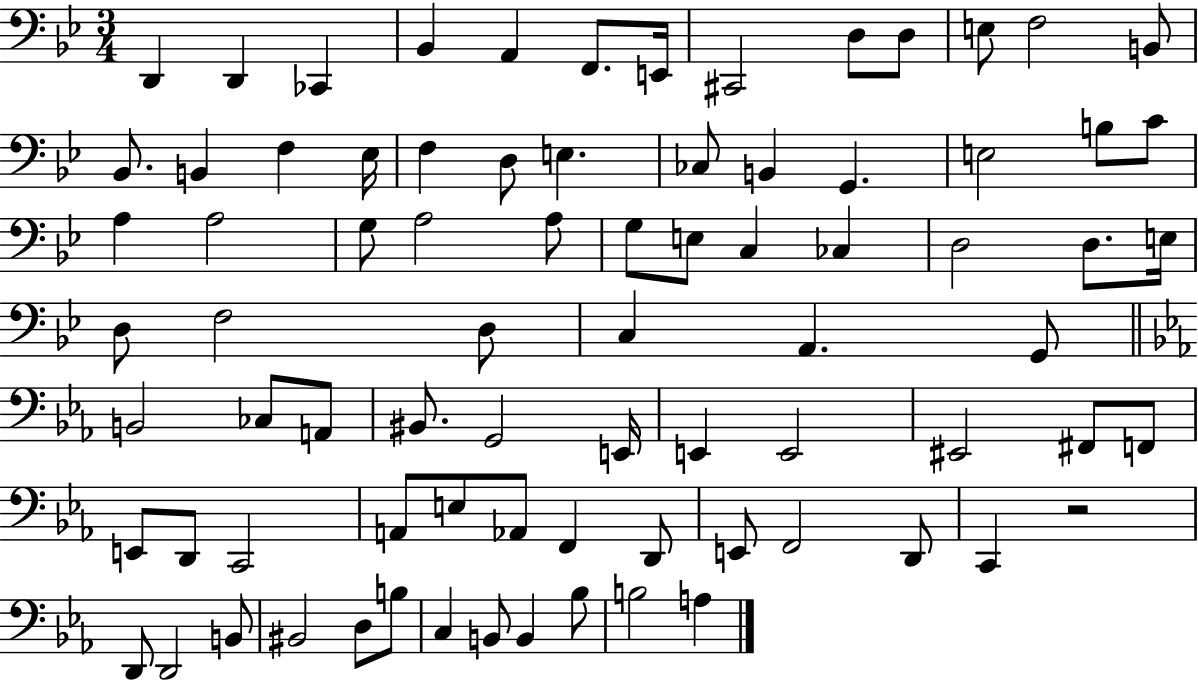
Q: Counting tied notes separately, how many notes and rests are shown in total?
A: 80